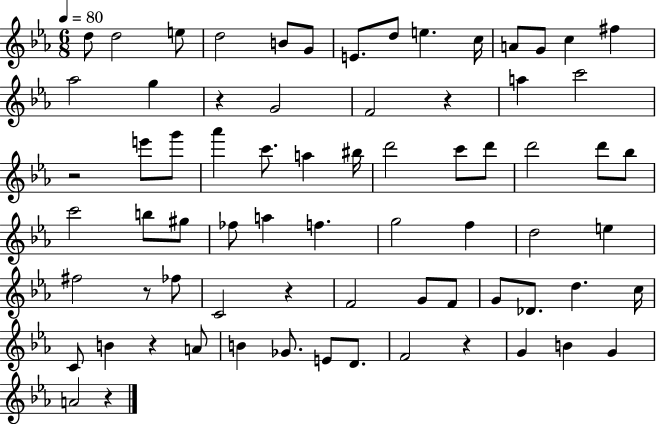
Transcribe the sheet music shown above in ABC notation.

X:1
T:
M:6/8
L:1/8
Q:1/4=80
K:Eb
d d4 =e | d4 =B G | =E3/2 d =e3 c/2 | =A G c2 ^f2 |
a4 g2 | z2 G4 | F4 z2 | =a2 c'4 |
z4 =e' g' | a'2 c'3/2 =a2 ^b/2 | d'4 c' d' | d'4 d' b |
c'4 =b ^g | _f =a2 =f3 | g4 f2 | d4 =e2 |
^f4 z _f | C4 z2 | F4 G F | G _D3/2 =d3 c/2 |
C =B2 z2 =A | =B2 _G3/2 =E D3/2 | F4 z2 | G2 =B2 G2 |
=A4 z2 |]